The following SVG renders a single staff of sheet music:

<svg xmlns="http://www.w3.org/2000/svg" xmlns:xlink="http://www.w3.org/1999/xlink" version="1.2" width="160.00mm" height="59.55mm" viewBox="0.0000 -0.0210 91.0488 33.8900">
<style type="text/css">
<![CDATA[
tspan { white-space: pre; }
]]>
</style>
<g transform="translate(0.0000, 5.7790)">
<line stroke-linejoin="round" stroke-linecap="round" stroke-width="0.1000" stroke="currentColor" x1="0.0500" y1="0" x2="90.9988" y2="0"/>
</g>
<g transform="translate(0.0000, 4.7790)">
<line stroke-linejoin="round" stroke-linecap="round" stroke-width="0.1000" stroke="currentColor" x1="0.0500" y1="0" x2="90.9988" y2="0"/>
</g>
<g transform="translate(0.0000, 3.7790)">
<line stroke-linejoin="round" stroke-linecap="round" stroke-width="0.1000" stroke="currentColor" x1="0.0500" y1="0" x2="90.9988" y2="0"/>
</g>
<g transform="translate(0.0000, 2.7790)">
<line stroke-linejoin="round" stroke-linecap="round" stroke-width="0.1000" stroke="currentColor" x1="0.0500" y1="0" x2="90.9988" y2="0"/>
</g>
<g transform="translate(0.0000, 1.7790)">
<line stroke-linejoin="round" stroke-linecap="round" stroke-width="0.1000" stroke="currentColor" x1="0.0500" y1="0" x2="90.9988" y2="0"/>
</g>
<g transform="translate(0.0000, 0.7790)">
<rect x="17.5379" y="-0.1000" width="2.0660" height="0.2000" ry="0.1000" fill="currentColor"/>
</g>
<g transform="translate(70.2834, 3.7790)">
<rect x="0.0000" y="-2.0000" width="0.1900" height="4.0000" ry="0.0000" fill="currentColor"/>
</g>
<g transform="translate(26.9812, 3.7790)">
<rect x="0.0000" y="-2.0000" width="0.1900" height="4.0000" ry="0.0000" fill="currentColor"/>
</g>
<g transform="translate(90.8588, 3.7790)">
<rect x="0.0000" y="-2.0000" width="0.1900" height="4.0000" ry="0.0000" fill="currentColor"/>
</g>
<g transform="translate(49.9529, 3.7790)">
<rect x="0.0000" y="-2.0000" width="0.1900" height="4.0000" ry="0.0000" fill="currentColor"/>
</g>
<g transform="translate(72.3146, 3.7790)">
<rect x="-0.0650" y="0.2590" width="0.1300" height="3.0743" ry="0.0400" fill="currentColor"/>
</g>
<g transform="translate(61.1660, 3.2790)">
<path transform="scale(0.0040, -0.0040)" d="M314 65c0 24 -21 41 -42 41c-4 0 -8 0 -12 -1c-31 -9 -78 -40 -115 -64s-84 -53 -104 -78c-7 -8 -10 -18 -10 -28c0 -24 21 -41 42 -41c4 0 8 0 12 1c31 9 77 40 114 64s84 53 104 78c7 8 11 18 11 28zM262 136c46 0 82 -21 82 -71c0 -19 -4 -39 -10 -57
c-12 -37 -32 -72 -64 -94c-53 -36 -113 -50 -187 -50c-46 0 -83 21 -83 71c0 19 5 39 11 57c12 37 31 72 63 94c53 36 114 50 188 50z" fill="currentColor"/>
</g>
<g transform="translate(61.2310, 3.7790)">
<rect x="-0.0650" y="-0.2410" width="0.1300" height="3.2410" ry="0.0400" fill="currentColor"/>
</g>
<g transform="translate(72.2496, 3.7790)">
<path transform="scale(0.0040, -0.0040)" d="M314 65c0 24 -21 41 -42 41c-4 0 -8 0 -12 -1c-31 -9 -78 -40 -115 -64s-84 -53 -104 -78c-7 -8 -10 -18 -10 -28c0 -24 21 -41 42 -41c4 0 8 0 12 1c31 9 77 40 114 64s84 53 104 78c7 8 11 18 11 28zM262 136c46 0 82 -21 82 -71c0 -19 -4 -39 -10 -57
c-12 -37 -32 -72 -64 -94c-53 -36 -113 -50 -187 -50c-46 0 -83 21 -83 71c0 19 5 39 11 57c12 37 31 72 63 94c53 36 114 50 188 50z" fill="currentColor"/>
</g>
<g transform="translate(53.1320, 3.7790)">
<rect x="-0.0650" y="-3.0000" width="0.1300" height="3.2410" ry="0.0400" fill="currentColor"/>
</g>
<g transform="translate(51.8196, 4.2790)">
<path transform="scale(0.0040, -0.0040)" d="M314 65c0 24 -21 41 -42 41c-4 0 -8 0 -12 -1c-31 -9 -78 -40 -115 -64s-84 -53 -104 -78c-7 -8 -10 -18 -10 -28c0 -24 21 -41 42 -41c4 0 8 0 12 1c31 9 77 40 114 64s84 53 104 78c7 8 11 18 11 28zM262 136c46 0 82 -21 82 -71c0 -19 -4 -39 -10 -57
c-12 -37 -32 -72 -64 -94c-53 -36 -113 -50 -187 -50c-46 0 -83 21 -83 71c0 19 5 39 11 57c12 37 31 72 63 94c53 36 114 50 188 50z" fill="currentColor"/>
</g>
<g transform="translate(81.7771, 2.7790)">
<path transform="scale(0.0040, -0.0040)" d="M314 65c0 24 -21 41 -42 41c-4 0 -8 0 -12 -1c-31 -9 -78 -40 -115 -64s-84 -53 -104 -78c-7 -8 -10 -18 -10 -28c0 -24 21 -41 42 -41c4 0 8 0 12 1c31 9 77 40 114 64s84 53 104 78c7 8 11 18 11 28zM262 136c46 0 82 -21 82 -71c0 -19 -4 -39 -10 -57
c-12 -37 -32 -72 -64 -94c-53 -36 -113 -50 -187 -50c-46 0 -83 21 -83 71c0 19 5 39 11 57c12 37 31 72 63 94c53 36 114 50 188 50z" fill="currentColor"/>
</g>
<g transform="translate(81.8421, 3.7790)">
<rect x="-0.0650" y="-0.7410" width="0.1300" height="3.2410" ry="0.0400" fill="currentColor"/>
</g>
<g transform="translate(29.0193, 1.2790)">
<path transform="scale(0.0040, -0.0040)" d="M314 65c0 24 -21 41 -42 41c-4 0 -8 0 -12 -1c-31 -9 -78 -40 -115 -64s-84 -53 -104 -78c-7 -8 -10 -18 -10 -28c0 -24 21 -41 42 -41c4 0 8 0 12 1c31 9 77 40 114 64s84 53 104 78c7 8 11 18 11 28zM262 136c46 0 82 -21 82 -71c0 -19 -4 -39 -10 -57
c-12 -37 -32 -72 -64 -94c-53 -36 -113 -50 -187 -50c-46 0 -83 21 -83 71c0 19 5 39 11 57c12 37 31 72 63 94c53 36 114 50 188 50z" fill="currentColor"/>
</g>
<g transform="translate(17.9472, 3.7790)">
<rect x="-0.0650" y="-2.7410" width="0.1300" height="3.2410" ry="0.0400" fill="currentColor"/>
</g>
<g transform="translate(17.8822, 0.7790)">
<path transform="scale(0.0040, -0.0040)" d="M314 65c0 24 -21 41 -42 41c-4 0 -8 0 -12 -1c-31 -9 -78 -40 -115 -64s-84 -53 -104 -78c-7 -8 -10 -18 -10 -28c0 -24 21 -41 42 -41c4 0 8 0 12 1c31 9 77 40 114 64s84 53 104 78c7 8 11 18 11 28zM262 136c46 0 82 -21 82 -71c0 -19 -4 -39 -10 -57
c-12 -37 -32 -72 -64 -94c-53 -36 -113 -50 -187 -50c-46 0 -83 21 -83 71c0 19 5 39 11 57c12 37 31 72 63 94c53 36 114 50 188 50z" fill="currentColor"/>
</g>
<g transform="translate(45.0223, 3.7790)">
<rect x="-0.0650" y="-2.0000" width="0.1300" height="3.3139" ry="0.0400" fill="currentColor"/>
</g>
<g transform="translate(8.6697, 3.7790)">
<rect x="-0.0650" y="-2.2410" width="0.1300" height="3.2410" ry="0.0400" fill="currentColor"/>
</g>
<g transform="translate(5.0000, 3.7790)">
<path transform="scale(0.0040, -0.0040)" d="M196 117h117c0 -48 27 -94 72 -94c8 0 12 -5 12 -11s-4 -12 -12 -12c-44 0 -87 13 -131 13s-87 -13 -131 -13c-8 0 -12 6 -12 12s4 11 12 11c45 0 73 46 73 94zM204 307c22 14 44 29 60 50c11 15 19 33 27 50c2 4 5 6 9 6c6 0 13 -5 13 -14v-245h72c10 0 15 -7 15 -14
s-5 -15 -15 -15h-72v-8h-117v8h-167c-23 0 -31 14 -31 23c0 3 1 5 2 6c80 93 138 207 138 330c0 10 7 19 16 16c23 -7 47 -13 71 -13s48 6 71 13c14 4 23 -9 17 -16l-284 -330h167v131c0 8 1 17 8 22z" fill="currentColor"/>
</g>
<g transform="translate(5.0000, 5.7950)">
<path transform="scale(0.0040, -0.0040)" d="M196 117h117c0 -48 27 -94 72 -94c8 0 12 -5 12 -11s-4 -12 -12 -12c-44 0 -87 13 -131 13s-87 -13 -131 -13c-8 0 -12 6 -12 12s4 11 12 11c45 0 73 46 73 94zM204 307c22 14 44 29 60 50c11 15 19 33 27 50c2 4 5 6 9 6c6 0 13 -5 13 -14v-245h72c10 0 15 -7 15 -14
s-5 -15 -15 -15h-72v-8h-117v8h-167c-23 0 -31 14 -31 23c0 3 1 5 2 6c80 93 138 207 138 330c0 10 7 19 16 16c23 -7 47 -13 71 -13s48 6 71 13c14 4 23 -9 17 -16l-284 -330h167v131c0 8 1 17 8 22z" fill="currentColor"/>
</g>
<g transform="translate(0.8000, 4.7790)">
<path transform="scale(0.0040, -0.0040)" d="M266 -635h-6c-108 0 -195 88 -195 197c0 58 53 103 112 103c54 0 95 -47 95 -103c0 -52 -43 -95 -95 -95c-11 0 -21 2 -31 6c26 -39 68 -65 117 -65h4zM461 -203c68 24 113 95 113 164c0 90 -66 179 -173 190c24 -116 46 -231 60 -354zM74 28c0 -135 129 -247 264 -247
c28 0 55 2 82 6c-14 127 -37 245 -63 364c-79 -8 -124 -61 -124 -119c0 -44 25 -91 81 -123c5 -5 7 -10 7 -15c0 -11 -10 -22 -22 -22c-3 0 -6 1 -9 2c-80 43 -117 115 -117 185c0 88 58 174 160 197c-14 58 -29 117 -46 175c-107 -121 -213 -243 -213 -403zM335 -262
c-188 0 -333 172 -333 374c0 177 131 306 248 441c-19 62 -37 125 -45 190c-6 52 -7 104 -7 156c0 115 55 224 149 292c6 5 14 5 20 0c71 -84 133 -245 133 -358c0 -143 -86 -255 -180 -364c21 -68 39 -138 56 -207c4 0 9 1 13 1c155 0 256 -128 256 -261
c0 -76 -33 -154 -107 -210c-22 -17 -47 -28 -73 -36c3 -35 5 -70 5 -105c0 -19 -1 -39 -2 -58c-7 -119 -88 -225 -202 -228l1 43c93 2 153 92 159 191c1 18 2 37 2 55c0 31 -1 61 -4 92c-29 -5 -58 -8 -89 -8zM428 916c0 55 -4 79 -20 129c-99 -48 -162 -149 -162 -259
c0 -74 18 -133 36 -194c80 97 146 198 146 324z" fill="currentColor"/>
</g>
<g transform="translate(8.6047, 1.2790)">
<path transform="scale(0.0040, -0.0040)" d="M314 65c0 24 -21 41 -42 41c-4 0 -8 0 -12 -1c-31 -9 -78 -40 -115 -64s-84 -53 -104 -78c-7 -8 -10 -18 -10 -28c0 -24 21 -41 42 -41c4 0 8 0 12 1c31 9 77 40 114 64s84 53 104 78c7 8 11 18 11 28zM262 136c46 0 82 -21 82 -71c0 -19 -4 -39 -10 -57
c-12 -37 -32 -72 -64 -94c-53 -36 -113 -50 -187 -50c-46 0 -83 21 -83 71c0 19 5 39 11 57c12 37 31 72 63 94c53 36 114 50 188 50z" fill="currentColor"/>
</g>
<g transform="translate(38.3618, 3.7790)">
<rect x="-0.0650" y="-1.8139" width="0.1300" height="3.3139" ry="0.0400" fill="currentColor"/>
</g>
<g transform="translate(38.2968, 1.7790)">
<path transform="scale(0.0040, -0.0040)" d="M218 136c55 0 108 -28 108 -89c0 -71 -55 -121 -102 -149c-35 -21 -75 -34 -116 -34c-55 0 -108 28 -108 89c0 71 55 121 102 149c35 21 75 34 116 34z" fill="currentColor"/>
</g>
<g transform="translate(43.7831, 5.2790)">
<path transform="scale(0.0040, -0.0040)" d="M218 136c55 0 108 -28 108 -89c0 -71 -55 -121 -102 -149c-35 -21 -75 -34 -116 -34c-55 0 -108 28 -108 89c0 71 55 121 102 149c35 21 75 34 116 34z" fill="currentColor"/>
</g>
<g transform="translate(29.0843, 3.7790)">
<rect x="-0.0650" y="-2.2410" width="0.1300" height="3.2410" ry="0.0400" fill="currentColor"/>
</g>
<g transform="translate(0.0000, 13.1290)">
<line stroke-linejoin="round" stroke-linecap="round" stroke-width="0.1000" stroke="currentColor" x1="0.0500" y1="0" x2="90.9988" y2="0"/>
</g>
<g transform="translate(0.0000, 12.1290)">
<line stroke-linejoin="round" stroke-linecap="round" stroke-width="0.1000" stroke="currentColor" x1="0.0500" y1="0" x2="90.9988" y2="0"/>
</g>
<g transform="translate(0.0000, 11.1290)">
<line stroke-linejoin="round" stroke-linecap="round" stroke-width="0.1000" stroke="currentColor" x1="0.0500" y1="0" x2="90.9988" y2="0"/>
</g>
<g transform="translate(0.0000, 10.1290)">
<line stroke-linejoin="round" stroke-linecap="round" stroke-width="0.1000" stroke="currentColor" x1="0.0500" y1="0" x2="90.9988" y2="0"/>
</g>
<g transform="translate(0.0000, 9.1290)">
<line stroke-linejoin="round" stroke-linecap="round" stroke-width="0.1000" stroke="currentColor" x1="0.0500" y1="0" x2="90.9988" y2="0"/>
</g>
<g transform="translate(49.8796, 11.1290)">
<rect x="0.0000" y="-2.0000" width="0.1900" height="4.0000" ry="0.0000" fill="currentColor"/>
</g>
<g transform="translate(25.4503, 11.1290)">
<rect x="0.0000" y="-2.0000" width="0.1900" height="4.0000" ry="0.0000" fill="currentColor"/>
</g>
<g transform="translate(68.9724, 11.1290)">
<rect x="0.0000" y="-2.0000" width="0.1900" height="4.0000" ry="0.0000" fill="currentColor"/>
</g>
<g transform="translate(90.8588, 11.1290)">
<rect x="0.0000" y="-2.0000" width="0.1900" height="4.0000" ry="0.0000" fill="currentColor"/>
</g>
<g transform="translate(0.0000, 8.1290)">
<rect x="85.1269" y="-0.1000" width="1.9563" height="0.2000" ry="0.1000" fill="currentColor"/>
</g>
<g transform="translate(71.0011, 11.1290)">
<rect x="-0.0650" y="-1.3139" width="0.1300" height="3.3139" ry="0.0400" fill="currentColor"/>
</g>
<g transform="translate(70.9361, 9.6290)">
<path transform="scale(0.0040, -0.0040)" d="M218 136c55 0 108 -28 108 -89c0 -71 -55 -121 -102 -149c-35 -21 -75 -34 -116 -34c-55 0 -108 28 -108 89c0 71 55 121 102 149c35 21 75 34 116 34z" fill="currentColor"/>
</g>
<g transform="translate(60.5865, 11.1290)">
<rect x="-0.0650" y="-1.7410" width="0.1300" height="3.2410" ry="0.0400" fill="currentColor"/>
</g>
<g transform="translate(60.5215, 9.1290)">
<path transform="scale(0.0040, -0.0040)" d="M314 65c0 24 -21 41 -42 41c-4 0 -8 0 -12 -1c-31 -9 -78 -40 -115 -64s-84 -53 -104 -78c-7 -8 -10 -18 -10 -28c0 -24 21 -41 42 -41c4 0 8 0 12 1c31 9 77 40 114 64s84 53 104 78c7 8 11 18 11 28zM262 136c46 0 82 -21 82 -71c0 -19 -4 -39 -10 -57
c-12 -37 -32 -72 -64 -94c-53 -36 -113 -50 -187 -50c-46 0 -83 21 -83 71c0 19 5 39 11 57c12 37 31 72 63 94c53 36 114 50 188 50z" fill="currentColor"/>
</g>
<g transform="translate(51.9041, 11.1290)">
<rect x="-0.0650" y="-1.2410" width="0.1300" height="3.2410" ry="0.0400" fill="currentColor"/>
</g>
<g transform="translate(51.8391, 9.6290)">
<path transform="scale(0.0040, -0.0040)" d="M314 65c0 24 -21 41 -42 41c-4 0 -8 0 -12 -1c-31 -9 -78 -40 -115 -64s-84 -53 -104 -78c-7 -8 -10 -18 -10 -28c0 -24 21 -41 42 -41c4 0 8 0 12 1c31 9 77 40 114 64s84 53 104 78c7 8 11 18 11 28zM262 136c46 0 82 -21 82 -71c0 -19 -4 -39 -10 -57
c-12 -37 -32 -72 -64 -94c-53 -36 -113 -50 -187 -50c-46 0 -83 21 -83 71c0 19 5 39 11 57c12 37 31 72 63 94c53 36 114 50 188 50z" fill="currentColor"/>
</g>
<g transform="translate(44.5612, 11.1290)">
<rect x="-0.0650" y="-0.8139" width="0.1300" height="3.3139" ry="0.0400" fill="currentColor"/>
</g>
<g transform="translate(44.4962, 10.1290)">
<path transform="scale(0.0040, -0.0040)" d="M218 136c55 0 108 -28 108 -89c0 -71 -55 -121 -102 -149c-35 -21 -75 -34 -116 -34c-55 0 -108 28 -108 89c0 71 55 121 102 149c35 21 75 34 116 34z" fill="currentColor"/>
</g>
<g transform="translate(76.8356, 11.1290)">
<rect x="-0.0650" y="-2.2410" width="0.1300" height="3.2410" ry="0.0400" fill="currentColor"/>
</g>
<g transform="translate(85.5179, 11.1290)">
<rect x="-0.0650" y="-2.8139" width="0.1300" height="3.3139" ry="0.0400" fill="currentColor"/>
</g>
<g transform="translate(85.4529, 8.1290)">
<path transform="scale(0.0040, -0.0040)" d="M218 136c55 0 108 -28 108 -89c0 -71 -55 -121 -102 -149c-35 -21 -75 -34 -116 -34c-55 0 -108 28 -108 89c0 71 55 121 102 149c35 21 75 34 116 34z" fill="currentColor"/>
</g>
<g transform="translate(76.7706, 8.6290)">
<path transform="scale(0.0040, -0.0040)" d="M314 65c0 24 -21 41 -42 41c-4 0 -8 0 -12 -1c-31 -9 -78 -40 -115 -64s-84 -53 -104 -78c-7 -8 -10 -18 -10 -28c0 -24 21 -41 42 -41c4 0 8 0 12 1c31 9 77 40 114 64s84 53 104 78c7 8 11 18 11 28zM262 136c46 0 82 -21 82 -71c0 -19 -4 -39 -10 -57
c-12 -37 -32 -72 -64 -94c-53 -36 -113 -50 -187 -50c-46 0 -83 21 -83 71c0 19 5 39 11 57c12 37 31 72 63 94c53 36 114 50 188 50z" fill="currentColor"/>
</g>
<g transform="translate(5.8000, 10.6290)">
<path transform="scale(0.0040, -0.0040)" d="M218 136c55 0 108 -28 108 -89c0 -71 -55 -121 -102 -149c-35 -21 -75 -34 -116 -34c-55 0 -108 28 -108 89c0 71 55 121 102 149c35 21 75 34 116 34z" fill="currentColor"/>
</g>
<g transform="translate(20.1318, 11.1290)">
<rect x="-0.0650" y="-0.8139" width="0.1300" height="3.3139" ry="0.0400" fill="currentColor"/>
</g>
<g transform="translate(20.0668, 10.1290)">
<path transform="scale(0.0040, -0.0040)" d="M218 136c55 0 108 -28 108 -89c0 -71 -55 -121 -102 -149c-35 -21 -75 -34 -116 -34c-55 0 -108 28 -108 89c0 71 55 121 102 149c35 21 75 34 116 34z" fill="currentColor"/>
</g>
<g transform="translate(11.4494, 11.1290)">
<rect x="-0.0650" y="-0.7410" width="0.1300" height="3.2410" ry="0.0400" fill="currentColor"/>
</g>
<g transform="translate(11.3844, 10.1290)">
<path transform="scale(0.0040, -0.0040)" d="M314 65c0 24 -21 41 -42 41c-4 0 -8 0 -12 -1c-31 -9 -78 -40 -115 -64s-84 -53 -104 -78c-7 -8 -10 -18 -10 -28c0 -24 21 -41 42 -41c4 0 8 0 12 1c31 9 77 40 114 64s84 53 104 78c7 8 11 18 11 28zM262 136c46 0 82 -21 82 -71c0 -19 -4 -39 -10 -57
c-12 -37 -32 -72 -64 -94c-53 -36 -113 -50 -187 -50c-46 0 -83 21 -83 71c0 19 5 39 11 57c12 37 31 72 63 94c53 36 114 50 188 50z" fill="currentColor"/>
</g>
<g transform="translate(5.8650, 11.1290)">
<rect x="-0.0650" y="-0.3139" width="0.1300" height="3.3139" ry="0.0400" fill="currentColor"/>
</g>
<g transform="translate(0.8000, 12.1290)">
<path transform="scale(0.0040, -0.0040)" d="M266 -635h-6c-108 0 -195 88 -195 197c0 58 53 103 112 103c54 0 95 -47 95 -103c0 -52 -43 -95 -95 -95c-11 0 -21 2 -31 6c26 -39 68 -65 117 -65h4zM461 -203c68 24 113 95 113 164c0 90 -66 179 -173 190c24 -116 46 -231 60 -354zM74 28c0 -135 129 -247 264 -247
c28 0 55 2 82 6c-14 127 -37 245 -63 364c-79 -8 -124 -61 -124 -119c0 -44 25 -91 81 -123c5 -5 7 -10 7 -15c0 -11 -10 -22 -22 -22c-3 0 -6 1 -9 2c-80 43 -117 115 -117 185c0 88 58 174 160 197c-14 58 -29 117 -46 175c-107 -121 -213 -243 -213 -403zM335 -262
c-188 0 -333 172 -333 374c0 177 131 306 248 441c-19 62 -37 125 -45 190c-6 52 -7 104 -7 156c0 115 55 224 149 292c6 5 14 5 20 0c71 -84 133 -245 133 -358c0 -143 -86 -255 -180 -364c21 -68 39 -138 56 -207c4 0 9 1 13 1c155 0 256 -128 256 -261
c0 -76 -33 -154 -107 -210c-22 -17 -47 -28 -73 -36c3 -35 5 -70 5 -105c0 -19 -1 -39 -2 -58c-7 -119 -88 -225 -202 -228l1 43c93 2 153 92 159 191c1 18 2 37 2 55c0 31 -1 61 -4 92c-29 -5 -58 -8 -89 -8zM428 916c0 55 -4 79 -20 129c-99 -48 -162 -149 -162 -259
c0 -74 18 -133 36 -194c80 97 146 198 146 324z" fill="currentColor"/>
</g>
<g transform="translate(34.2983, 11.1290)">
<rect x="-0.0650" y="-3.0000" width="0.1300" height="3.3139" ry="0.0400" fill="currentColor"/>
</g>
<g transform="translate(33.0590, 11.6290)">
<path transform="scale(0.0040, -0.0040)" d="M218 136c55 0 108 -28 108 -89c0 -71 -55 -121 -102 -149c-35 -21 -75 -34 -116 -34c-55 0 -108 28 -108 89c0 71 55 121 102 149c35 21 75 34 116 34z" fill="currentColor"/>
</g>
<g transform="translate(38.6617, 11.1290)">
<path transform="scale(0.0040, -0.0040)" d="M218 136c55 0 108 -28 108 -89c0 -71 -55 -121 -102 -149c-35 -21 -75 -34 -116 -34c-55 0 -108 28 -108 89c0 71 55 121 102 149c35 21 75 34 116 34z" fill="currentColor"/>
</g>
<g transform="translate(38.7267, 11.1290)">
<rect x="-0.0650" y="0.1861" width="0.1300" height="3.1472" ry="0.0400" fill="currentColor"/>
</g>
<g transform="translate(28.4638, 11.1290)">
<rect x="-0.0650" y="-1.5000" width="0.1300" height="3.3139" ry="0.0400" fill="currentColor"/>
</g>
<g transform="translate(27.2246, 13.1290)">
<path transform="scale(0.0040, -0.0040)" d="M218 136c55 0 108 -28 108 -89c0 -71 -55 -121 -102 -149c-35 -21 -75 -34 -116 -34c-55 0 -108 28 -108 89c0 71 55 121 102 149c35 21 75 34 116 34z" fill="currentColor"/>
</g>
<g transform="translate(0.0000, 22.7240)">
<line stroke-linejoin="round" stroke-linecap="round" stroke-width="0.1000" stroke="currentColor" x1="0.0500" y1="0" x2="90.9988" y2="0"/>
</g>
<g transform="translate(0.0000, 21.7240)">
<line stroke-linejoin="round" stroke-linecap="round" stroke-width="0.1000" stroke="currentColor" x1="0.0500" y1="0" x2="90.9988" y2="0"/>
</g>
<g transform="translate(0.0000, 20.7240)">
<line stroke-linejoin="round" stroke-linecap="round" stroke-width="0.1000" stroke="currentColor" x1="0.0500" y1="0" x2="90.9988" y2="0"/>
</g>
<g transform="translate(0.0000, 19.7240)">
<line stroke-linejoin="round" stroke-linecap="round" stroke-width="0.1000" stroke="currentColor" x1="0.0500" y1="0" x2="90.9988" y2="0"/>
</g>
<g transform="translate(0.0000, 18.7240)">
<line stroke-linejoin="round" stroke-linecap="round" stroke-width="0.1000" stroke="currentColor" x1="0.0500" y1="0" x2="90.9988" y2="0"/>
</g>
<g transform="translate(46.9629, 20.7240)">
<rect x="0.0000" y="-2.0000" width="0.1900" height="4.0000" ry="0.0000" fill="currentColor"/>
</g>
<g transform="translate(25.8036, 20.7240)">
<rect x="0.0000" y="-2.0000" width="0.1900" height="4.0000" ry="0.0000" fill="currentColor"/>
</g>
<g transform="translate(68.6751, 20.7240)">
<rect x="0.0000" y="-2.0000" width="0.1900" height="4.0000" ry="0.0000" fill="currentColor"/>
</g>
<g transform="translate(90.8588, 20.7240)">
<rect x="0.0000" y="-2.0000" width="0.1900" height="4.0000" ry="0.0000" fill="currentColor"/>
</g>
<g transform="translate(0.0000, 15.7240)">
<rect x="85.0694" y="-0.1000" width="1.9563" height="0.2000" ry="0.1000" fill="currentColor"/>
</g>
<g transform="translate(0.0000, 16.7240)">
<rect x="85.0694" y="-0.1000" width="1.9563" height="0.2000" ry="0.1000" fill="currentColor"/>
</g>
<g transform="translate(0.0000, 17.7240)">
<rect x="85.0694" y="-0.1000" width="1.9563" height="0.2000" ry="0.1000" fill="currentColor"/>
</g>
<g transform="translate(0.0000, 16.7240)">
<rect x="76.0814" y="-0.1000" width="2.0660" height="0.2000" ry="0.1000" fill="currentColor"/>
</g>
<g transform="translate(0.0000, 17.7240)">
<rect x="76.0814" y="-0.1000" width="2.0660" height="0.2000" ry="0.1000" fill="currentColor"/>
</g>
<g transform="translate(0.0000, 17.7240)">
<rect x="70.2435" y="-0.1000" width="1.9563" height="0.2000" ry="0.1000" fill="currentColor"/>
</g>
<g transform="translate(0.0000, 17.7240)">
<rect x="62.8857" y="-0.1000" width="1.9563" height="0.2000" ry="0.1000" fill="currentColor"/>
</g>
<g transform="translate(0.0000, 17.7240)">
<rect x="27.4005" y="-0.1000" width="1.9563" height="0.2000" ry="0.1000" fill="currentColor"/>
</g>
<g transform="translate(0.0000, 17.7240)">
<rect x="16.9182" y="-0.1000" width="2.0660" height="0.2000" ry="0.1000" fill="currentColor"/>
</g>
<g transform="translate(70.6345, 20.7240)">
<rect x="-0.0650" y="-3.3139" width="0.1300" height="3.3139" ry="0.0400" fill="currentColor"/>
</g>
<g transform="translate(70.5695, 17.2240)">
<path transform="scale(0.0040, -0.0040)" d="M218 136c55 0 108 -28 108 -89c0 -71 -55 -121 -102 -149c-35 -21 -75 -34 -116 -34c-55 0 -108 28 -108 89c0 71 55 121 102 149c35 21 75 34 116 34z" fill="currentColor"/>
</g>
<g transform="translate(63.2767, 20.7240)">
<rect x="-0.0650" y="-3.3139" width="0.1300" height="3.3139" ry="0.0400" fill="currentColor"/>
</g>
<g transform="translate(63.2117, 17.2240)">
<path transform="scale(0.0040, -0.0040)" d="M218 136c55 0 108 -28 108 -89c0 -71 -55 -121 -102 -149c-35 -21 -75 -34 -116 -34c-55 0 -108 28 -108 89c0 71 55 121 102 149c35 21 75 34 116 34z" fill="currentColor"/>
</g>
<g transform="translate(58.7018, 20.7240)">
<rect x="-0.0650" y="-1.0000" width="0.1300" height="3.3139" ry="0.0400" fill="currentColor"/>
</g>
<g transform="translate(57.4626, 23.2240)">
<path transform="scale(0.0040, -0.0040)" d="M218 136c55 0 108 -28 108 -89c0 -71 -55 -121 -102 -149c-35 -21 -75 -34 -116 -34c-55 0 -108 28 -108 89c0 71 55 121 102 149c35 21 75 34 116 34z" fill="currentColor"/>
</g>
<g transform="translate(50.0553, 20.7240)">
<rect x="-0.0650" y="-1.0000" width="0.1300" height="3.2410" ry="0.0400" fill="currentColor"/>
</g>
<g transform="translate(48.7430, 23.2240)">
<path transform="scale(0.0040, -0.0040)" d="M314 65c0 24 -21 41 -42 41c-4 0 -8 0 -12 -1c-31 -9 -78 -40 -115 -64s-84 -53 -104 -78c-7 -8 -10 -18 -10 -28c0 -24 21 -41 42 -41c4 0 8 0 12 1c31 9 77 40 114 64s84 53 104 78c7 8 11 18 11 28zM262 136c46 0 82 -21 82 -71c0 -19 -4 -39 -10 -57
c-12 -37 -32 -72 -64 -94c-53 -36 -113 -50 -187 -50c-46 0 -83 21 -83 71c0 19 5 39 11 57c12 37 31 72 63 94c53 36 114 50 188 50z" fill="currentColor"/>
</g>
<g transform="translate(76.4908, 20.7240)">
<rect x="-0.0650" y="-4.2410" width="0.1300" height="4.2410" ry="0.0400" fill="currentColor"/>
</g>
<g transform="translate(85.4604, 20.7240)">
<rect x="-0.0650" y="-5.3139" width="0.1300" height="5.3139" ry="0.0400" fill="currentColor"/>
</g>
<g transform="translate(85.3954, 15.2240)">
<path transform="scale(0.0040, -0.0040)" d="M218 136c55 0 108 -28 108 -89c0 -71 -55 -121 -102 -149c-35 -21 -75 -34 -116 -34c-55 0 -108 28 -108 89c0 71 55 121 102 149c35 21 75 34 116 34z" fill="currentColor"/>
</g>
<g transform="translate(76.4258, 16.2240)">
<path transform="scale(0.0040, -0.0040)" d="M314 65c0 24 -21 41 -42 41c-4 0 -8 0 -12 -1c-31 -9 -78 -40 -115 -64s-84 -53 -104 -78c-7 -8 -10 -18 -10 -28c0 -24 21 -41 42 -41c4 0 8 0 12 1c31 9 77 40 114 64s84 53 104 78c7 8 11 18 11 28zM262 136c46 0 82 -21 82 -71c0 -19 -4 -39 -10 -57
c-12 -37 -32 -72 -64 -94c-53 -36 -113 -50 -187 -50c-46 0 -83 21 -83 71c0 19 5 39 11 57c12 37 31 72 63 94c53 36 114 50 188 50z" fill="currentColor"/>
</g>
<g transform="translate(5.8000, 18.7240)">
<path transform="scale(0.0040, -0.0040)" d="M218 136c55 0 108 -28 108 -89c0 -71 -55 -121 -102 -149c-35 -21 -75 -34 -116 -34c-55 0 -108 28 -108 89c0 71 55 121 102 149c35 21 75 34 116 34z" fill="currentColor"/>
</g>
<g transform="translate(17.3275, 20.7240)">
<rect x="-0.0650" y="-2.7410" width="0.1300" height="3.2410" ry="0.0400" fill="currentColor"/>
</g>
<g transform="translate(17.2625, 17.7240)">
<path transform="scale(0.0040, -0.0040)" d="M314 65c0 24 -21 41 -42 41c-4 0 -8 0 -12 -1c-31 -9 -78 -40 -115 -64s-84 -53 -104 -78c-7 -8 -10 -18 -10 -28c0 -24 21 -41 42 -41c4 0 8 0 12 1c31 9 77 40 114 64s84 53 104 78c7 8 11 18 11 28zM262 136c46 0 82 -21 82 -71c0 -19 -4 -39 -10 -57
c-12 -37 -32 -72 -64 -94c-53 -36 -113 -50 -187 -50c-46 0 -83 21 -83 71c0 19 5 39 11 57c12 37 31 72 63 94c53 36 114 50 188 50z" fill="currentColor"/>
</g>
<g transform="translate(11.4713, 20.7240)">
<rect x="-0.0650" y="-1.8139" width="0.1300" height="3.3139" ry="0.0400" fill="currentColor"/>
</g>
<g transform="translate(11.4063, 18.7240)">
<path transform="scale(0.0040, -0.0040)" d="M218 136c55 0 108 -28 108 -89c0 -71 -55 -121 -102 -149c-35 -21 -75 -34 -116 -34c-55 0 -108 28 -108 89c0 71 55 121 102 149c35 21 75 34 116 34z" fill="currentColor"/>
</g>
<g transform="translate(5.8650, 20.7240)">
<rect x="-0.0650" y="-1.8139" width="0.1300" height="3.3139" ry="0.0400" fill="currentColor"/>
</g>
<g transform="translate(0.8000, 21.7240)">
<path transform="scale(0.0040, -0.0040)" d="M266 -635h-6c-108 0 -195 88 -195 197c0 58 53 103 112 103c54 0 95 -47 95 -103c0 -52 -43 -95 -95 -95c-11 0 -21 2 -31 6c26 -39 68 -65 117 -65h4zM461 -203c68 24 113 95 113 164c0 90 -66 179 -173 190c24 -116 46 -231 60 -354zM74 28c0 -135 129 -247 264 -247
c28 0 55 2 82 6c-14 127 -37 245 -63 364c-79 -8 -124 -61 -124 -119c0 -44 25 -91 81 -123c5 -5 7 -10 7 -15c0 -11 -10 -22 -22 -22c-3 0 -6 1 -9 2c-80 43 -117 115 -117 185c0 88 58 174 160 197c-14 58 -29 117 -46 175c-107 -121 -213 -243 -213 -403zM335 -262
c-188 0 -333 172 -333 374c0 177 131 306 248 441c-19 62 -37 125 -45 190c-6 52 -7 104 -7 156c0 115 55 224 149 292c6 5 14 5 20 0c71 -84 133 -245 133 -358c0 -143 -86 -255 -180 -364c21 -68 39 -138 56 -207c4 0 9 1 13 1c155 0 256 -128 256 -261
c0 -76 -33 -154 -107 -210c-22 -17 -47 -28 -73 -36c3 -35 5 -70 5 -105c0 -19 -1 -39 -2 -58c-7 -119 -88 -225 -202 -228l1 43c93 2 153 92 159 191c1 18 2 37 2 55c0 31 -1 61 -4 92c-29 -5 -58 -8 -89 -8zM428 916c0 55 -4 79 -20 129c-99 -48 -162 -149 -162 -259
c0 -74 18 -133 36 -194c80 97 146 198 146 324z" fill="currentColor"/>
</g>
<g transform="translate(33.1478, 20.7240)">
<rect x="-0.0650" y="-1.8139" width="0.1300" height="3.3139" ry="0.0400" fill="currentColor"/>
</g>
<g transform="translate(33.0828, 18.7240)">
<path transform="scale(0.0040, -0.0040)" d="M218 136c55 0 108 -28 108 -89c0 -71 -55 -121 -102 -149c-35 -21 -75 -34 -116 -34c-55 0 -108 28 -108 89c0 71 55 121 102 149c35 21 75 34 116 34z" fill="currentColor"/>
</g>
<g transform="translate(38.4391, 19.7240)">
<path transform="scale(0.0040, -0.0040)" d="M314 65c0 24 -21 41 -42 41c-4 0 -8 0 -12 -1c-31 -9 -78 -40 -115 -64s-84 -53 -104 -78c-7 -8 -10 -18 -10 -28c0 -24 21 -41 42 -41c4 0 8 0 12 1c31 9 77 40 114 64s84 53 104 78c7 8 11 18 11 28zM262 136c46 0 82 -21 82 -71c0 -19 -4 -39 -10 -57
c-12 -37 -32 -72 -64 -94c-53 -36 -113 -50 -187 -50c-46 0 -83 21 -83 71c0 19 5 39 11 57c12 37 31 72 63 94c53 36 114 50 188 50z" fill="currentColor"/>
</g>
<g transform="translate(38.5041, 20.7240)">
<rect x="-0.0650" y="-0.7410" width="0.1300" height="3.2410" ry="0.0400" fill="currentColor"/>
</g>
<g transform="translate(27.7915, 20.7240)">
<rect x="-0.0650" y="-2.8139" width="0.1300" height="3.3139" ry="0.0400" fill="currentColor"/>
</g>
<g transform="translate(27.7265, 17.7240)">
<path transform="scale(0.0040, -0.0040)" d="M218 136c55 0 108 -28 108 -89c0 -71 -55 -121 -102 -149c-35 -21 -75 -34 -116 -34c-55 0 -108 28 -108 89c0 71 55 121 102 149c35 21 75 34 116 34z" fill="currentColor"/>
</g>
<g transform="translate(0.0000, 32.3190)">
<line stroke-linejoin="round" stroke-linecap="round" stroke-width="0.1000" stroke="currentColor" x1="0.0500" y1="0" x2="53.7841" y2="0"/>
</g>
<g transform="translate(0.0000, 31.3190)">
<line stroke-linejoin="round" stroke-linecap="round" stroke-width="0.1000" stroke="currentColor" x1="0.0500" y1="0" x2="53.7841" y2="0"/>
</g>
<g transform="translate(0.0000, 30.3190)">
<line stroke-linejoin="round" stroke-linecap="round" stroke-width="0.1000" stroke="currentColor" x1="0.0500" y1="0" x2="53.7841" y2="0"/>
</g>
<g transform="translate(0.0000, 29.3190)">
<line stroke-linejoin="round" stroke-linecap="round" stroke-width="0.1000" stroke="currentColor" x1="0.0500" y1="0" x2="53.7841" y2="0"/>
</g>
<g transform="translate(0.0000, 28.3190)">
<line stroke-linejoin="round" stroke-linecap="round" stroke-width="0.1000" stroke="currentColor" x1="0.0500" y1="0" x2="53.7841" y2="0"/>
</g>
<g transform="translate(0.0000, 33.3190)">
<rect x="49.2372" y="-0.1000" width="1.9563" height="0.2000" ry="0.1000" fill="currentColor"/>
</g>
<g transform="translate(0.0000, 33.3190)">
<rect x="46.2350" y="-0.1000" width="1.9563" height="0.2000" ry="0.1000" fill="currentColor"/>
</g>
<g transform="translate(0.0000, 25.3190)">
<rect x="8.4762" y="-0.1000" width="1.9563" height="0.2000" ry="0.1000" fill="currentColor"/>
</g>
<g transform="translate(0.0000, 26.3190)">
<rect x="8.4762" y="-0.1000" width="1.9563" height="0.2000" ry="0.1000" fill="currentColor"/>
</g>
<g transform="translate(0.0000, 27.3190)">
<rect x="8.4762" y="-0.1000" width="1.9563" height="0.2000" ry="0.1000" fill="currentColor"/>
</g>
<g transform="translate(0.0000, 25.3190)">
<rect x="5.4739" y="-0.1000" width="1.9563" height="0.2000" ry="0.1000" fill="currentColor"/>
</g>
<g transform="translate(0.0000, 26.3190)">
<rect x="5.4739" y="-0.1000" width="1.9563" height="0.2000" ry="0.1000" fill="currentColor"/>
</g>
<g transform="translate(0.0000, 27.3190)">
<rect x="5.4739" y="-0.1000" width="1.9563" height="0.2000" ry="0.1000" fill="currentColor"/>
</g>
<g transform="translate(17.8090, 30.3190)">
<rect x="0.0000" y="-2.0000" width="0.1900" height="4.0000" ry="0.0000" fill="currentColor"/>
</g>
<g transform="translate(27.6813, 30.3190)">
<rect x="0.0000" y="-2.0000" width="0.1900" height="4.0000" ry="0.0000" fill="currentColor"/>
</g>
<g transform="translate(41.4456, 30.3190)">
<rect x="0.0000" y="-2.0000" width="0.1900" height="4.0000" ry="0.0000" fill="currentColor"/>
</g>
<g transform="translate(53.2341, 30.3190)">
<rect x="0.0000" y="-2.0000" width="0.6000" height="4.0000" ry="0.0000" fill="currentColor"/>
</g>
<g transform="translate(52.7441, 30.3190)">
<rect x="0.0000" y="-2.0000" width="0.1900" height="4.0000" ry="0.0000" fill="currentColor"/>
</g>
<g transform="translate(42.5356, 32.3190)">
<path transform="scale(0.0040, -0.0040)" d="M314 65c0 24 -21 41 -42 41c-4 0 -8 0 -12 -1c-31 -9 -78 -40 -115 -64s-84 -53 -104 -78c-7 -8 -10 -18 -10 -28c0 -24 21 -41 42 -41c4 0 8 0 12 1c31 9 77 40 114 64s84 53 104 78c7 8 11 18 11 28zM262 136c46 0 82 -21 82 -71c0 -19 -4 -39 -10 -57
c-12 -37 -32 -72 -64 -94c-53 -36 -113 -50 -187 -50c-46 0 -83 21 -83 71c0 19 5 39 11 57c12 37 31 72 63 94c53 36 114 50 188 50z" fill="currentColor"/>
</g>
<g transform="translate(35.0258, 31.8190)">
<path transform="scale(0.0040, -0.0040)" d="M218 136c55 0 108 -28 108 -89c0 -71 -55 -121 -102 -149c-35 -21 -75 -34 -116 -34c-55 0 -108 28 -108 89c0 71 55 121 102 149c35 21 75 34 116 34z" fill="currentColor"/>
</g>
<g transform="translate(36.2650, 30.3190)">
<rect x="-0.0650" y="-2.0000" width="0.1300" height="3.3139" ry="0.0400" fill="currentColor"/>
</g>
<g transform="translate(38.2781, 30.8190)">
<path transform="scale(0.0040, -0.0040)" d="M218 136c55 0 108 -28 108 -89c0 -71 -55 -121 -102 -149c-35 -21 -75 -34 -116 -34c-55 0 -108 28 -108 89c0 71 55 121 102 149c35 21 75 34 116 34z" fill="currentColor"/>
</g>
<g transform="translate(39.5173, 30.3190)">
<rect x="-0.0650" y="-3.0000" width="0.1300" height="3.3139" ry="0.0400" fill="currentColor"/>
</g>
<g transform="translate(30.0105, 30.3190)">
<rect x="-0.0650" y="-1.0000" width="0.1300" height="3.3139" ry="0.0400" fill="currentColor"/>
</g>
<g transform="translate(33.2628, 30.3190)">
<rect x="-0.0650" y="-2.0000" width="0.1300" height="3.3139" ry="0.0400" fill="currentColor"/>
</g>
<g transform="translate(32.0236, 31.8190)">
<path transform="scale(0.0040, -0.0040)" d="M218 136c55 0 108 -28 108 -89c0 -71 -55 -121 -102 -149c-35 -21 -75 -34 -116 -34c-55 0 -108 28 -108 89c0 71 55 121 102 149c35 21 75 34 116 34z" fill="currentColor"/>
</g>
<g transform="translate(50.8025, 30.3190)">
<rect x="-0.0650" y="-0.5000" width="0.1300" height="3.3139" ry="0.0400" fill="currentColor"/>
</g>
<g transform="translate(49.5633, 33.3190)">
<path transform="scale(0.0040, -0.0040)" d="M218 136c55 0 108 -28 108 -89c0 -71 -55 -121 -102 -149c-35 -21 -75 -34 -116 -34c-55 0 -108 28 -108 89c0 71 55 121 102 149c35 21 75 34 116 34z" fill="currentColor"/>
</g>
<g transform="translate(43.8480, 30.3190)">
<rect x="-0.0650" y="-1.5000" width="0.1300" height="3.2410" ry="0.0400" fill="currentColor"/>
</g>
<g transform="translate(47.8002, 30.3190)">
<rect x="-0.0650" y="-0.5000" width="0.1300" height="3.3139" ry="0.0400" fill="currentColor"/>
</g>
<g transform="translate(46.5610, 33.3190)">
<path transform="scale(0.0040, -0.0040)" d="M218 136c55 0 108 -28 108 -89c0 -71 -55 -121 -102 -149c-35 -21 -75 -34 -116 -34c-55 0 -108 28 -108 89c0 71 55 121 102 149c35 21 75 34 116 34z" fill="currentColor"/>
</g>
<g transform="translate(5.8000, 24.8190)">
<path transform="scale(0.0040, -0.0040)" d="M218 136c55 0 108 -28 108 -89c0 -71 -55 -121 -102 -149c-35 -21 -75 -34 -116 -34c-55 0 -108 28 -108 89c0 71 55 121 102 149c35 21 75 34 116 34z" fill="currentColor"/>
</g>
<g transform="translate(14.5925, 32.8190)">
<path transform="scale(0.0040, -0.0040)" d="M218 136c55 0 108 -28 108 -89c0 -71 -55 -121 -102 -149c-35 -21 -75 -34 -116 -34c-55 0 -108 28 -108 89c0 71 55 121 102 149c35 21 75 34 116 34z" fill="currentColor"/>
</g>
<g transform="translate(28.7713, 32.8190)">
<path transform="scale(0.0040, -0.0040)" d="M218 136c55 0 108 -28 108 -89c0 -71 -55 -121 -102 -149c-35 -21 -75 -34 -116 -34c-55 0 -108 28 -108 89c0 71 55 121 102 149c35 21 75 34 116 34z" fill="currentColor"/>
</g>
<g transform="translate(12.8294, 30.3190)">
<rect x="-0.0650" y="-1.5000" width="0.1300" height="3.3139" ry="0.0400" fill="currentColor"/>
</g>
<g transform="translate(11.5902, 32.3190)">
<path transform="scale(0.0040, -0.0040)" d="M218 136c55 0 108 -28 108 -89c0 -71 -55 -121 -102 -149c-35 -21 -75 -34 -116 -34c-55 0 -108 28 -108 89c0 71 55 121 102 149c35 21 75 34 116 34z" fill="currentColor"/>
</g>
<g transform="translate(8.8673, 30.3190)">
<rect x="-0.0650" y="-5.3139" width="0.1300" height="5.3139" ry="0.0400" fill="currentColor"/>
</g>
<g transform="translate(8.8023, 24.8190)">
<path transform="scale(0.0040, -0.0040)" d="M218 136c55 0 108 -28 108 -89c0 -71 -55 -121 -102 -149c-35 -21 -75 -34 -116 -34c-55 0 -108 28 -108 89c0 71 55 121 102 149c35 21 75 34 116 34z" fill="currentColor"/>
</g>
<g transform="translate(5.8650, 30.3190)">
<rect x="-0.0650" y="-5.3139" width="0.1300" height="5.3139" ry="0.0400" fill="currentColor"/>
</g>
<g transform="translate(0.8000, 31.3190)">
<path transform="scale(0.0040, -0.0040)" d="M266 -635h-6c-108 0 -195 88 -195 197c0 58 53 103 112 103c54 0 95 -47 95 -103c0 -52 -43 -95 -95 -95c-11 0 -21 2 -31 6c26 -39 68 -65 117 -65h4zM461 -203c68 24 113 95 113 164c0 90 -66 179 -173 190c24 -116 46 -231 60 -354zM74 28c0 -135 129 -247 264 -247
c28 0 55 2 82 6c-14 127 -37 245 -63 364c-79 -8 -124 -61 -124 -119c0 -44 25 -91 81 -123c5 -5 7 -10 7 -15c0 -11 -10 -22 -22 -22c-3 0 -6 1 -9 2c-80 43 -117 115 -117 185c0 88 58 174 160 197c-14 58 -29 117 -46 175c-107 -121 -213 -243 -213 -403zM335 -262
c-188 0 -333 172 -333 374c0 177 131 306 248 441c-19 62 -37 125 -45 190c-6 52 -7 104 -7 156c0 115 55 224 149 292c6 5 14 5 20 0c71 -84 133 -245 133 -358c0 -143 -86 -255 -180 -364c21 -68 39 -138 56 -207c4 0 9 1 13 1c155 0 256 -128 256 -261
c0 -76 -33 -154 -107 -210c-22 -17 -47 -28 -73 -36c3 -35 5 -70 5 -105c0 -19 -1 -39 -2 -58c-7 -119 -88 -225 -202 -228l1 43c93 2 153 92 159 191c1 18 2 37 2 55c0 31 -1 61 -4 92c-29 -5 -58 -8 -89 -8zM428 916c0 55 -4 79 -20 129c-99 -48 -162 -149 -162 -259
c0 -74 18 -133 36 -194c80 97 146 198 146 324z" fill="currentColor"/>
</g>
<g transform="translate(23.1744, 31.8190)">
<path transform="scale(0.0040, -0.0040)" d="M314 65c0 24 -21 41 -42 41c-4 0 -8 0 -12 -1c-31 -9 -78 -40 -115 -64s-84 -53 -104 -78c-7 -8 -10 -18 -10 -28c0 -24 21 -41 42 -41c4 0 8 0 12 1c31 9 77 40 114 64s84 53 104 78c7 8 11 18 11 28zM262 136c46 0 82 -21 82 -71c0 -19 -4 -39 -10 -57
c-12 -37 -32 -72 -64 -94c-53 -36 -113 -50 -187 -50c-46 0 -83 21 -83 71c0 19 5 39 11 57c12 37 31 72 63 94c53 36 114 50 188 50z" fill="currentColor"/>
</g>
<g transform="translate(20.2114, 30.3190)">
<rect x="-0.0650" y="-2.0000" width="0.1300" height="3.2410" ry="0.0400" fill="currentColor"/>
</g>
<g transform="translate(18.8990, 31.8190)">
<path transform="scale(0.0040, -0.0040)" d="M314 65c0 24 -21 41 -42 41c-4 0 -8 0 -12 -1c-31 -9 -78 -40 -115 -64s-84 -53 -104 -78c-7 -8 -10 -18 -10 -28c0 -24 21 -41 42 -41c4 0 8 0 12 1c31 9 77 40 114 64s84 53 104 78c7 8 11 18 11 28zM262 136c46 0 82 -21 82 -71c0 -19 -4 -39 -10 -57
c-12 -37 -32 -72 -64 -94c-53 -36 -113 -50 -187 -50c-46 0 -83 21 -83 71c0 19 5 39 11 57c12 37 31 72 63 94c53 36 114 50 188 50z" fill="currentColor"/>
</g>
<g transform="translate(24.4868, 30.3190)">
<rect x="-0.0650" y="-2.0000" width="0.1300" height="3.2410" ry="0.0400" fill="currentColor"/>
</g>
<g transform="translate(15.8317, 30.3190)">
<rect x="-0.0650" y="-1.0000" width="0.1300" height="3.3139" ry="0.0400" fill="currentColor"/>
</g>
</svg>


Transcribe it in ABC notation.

X:1
T:
M:4/4
L:1/8
K:C
g4 a4 | g4 f2 F2 | A4 c4 | B4 d4 |
c2 d4 d2 | E2 A2 B2 d2 | e4 f4 | e2 g4 a2 |
f2 f2 a4 | a2 f2 d4 | D4 D2 b2 | b2 d'4 f'2 |
f'2 f'2 E2 D2 | F4 F4 | D2 F2 F2 A2 | E4 C2 C2 |]